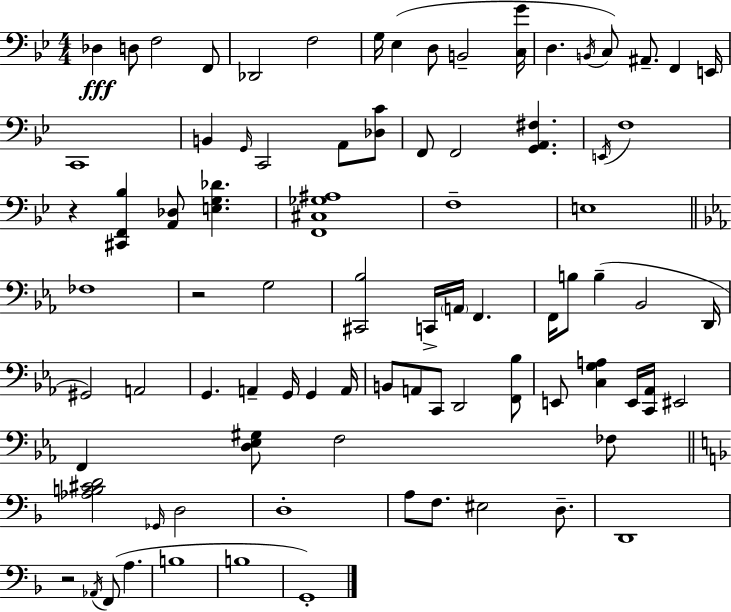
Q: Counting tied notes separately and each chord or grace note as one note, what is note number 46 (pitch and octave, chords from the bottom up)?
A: G#2